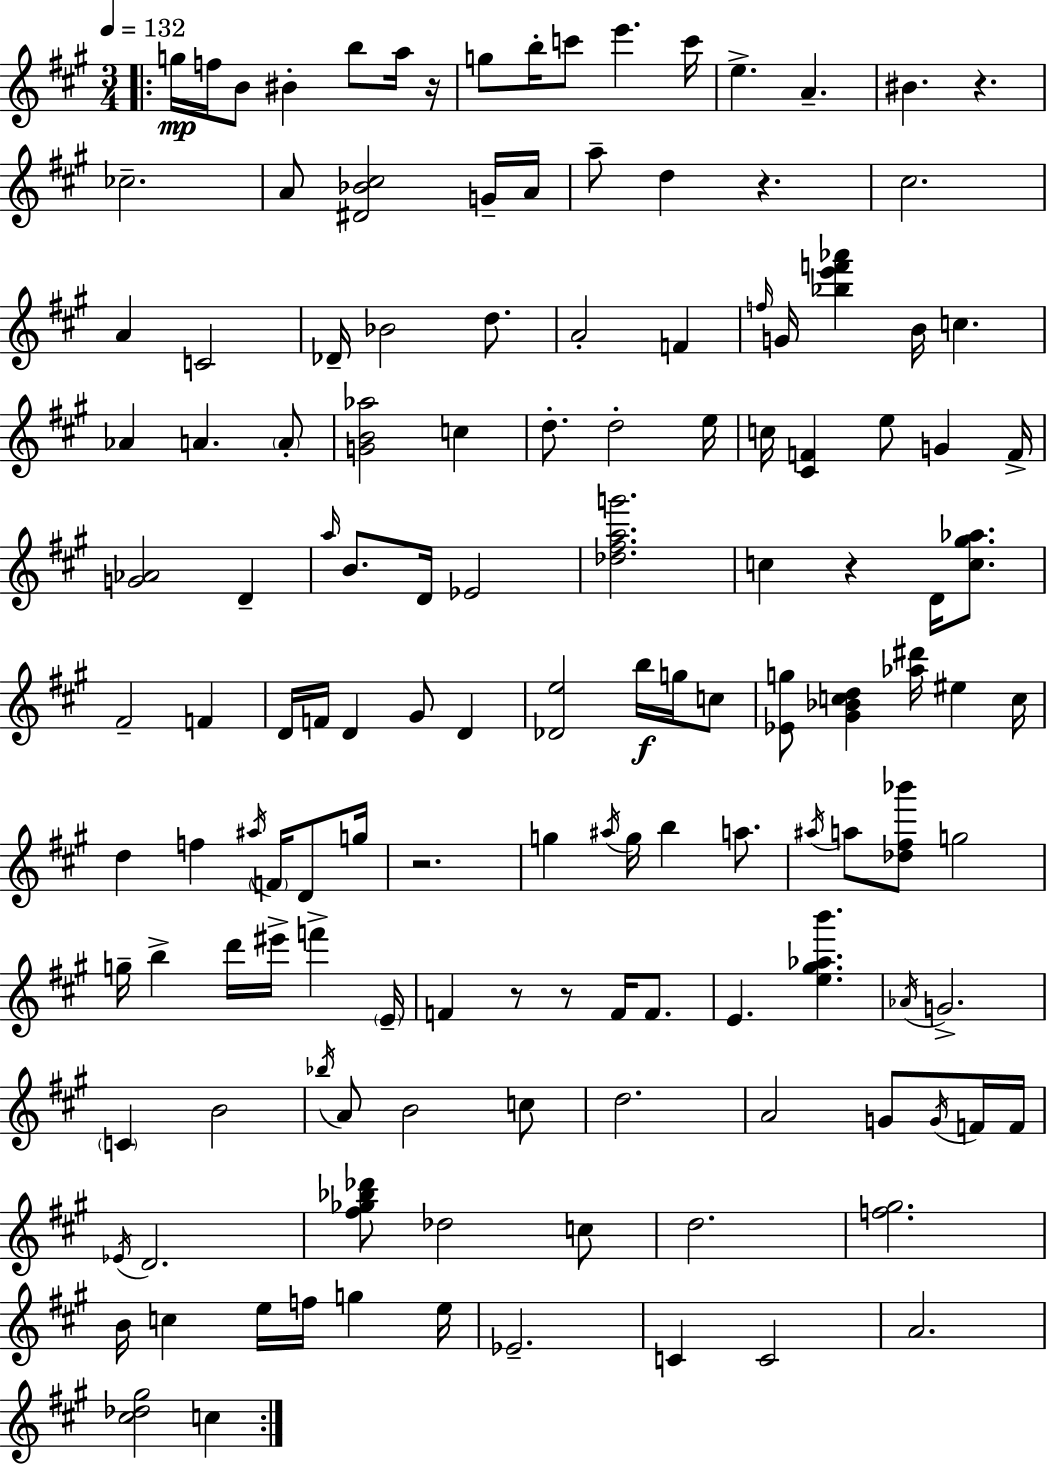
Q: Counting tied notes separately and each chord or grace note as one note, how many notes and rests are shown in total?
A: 139